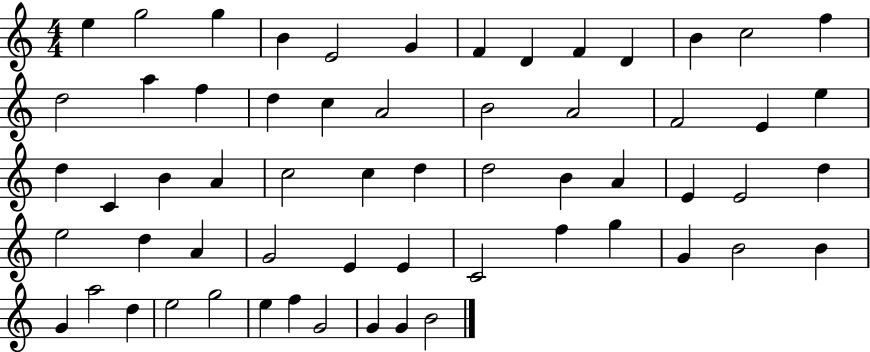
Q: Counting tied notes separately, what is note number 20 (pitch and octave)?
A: B4